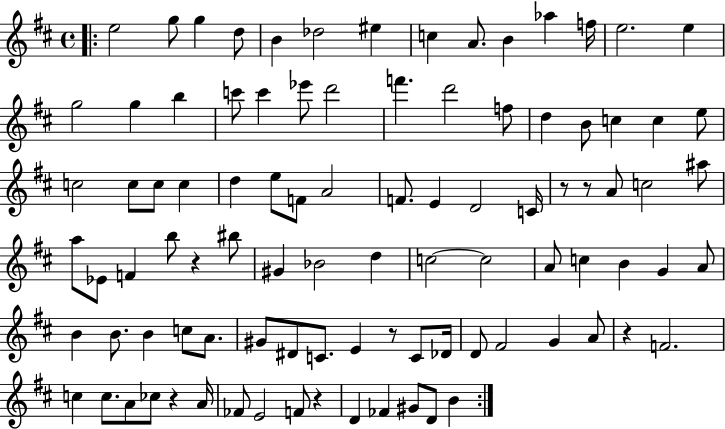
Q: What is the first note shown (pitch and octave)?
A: E5